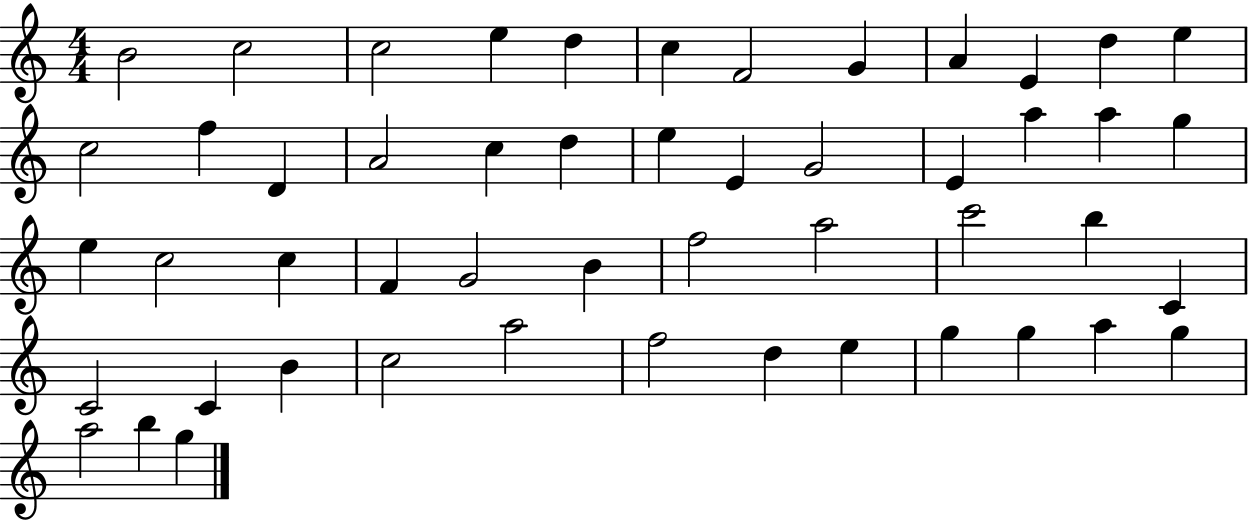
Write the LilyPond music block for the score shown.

{
  \clef treble
  \numericTimeSignature
  \time 4/4
  \key c \major
  b'2 c''2 | c''2 e''4 d''4 | c''4 f'2 g'4 | a'4 e'4 d''4 e''4 | \break c''2 f''4 d'4 | a'2 c''4 d''4 | e''4 e'4 g'2 | e'4 a''4 a''4 g''4 | \break e''4 c''2 c''4 | f'4 g'2 b'4 | f''2 a''2 | c'''2 b''4 c'4 | \break c'2 c'4 b'4 | c''2 a''2 | f''2 d''4 e''4 | g''4 g''4 a''4 g''4 | \break a''2 b''4 g''4 | \bar "|."
}